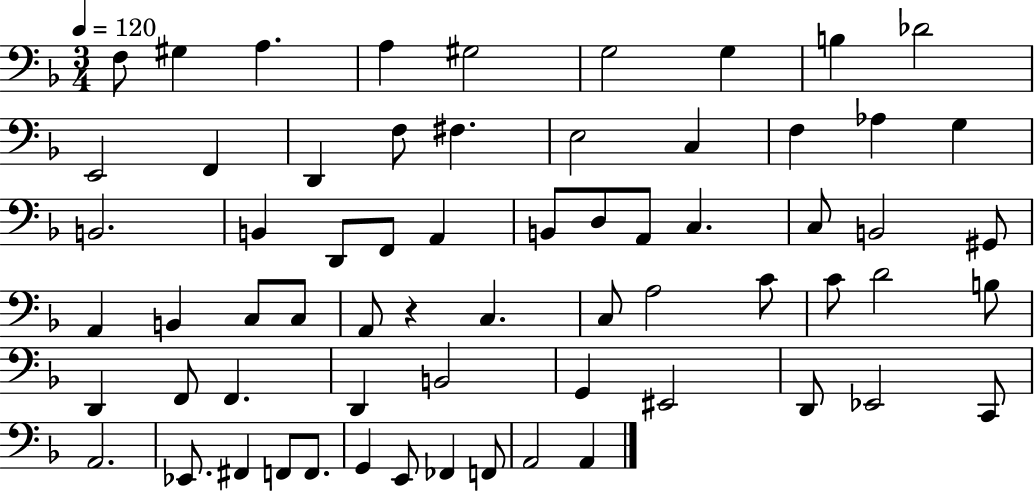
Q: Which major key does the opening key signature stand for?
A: F major